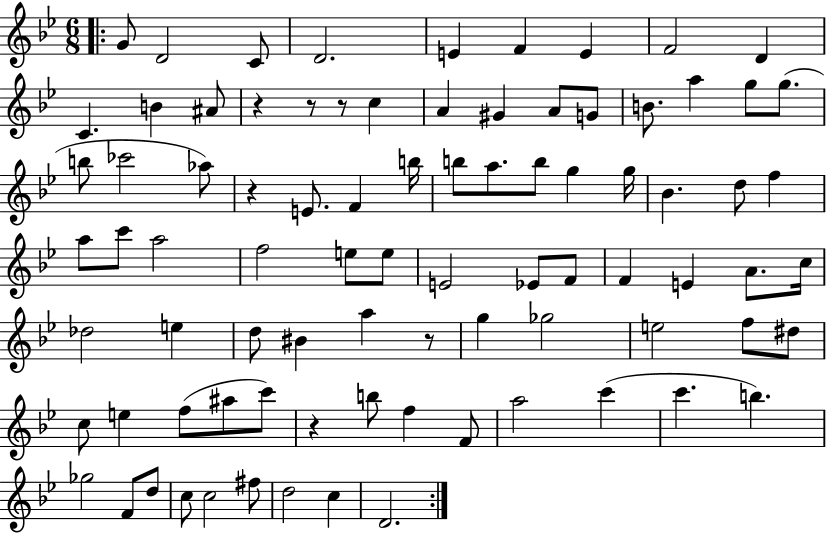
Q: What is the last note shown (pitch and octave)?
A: D4